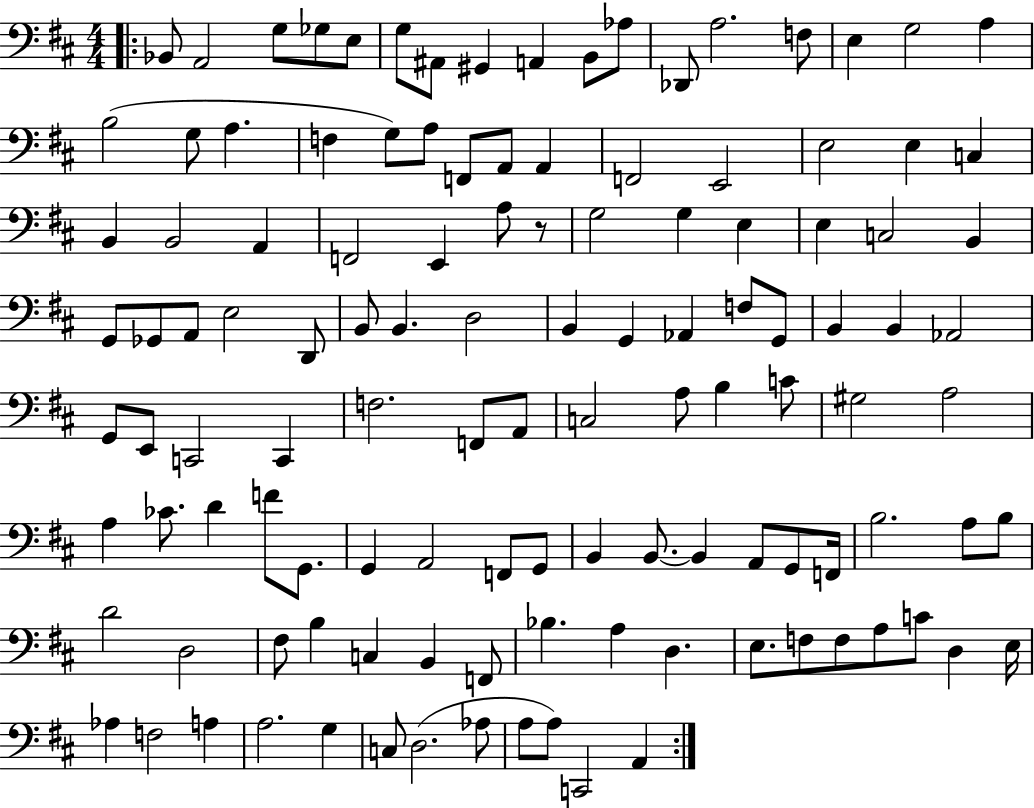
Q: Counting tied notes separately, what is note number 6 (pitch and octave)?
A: G3